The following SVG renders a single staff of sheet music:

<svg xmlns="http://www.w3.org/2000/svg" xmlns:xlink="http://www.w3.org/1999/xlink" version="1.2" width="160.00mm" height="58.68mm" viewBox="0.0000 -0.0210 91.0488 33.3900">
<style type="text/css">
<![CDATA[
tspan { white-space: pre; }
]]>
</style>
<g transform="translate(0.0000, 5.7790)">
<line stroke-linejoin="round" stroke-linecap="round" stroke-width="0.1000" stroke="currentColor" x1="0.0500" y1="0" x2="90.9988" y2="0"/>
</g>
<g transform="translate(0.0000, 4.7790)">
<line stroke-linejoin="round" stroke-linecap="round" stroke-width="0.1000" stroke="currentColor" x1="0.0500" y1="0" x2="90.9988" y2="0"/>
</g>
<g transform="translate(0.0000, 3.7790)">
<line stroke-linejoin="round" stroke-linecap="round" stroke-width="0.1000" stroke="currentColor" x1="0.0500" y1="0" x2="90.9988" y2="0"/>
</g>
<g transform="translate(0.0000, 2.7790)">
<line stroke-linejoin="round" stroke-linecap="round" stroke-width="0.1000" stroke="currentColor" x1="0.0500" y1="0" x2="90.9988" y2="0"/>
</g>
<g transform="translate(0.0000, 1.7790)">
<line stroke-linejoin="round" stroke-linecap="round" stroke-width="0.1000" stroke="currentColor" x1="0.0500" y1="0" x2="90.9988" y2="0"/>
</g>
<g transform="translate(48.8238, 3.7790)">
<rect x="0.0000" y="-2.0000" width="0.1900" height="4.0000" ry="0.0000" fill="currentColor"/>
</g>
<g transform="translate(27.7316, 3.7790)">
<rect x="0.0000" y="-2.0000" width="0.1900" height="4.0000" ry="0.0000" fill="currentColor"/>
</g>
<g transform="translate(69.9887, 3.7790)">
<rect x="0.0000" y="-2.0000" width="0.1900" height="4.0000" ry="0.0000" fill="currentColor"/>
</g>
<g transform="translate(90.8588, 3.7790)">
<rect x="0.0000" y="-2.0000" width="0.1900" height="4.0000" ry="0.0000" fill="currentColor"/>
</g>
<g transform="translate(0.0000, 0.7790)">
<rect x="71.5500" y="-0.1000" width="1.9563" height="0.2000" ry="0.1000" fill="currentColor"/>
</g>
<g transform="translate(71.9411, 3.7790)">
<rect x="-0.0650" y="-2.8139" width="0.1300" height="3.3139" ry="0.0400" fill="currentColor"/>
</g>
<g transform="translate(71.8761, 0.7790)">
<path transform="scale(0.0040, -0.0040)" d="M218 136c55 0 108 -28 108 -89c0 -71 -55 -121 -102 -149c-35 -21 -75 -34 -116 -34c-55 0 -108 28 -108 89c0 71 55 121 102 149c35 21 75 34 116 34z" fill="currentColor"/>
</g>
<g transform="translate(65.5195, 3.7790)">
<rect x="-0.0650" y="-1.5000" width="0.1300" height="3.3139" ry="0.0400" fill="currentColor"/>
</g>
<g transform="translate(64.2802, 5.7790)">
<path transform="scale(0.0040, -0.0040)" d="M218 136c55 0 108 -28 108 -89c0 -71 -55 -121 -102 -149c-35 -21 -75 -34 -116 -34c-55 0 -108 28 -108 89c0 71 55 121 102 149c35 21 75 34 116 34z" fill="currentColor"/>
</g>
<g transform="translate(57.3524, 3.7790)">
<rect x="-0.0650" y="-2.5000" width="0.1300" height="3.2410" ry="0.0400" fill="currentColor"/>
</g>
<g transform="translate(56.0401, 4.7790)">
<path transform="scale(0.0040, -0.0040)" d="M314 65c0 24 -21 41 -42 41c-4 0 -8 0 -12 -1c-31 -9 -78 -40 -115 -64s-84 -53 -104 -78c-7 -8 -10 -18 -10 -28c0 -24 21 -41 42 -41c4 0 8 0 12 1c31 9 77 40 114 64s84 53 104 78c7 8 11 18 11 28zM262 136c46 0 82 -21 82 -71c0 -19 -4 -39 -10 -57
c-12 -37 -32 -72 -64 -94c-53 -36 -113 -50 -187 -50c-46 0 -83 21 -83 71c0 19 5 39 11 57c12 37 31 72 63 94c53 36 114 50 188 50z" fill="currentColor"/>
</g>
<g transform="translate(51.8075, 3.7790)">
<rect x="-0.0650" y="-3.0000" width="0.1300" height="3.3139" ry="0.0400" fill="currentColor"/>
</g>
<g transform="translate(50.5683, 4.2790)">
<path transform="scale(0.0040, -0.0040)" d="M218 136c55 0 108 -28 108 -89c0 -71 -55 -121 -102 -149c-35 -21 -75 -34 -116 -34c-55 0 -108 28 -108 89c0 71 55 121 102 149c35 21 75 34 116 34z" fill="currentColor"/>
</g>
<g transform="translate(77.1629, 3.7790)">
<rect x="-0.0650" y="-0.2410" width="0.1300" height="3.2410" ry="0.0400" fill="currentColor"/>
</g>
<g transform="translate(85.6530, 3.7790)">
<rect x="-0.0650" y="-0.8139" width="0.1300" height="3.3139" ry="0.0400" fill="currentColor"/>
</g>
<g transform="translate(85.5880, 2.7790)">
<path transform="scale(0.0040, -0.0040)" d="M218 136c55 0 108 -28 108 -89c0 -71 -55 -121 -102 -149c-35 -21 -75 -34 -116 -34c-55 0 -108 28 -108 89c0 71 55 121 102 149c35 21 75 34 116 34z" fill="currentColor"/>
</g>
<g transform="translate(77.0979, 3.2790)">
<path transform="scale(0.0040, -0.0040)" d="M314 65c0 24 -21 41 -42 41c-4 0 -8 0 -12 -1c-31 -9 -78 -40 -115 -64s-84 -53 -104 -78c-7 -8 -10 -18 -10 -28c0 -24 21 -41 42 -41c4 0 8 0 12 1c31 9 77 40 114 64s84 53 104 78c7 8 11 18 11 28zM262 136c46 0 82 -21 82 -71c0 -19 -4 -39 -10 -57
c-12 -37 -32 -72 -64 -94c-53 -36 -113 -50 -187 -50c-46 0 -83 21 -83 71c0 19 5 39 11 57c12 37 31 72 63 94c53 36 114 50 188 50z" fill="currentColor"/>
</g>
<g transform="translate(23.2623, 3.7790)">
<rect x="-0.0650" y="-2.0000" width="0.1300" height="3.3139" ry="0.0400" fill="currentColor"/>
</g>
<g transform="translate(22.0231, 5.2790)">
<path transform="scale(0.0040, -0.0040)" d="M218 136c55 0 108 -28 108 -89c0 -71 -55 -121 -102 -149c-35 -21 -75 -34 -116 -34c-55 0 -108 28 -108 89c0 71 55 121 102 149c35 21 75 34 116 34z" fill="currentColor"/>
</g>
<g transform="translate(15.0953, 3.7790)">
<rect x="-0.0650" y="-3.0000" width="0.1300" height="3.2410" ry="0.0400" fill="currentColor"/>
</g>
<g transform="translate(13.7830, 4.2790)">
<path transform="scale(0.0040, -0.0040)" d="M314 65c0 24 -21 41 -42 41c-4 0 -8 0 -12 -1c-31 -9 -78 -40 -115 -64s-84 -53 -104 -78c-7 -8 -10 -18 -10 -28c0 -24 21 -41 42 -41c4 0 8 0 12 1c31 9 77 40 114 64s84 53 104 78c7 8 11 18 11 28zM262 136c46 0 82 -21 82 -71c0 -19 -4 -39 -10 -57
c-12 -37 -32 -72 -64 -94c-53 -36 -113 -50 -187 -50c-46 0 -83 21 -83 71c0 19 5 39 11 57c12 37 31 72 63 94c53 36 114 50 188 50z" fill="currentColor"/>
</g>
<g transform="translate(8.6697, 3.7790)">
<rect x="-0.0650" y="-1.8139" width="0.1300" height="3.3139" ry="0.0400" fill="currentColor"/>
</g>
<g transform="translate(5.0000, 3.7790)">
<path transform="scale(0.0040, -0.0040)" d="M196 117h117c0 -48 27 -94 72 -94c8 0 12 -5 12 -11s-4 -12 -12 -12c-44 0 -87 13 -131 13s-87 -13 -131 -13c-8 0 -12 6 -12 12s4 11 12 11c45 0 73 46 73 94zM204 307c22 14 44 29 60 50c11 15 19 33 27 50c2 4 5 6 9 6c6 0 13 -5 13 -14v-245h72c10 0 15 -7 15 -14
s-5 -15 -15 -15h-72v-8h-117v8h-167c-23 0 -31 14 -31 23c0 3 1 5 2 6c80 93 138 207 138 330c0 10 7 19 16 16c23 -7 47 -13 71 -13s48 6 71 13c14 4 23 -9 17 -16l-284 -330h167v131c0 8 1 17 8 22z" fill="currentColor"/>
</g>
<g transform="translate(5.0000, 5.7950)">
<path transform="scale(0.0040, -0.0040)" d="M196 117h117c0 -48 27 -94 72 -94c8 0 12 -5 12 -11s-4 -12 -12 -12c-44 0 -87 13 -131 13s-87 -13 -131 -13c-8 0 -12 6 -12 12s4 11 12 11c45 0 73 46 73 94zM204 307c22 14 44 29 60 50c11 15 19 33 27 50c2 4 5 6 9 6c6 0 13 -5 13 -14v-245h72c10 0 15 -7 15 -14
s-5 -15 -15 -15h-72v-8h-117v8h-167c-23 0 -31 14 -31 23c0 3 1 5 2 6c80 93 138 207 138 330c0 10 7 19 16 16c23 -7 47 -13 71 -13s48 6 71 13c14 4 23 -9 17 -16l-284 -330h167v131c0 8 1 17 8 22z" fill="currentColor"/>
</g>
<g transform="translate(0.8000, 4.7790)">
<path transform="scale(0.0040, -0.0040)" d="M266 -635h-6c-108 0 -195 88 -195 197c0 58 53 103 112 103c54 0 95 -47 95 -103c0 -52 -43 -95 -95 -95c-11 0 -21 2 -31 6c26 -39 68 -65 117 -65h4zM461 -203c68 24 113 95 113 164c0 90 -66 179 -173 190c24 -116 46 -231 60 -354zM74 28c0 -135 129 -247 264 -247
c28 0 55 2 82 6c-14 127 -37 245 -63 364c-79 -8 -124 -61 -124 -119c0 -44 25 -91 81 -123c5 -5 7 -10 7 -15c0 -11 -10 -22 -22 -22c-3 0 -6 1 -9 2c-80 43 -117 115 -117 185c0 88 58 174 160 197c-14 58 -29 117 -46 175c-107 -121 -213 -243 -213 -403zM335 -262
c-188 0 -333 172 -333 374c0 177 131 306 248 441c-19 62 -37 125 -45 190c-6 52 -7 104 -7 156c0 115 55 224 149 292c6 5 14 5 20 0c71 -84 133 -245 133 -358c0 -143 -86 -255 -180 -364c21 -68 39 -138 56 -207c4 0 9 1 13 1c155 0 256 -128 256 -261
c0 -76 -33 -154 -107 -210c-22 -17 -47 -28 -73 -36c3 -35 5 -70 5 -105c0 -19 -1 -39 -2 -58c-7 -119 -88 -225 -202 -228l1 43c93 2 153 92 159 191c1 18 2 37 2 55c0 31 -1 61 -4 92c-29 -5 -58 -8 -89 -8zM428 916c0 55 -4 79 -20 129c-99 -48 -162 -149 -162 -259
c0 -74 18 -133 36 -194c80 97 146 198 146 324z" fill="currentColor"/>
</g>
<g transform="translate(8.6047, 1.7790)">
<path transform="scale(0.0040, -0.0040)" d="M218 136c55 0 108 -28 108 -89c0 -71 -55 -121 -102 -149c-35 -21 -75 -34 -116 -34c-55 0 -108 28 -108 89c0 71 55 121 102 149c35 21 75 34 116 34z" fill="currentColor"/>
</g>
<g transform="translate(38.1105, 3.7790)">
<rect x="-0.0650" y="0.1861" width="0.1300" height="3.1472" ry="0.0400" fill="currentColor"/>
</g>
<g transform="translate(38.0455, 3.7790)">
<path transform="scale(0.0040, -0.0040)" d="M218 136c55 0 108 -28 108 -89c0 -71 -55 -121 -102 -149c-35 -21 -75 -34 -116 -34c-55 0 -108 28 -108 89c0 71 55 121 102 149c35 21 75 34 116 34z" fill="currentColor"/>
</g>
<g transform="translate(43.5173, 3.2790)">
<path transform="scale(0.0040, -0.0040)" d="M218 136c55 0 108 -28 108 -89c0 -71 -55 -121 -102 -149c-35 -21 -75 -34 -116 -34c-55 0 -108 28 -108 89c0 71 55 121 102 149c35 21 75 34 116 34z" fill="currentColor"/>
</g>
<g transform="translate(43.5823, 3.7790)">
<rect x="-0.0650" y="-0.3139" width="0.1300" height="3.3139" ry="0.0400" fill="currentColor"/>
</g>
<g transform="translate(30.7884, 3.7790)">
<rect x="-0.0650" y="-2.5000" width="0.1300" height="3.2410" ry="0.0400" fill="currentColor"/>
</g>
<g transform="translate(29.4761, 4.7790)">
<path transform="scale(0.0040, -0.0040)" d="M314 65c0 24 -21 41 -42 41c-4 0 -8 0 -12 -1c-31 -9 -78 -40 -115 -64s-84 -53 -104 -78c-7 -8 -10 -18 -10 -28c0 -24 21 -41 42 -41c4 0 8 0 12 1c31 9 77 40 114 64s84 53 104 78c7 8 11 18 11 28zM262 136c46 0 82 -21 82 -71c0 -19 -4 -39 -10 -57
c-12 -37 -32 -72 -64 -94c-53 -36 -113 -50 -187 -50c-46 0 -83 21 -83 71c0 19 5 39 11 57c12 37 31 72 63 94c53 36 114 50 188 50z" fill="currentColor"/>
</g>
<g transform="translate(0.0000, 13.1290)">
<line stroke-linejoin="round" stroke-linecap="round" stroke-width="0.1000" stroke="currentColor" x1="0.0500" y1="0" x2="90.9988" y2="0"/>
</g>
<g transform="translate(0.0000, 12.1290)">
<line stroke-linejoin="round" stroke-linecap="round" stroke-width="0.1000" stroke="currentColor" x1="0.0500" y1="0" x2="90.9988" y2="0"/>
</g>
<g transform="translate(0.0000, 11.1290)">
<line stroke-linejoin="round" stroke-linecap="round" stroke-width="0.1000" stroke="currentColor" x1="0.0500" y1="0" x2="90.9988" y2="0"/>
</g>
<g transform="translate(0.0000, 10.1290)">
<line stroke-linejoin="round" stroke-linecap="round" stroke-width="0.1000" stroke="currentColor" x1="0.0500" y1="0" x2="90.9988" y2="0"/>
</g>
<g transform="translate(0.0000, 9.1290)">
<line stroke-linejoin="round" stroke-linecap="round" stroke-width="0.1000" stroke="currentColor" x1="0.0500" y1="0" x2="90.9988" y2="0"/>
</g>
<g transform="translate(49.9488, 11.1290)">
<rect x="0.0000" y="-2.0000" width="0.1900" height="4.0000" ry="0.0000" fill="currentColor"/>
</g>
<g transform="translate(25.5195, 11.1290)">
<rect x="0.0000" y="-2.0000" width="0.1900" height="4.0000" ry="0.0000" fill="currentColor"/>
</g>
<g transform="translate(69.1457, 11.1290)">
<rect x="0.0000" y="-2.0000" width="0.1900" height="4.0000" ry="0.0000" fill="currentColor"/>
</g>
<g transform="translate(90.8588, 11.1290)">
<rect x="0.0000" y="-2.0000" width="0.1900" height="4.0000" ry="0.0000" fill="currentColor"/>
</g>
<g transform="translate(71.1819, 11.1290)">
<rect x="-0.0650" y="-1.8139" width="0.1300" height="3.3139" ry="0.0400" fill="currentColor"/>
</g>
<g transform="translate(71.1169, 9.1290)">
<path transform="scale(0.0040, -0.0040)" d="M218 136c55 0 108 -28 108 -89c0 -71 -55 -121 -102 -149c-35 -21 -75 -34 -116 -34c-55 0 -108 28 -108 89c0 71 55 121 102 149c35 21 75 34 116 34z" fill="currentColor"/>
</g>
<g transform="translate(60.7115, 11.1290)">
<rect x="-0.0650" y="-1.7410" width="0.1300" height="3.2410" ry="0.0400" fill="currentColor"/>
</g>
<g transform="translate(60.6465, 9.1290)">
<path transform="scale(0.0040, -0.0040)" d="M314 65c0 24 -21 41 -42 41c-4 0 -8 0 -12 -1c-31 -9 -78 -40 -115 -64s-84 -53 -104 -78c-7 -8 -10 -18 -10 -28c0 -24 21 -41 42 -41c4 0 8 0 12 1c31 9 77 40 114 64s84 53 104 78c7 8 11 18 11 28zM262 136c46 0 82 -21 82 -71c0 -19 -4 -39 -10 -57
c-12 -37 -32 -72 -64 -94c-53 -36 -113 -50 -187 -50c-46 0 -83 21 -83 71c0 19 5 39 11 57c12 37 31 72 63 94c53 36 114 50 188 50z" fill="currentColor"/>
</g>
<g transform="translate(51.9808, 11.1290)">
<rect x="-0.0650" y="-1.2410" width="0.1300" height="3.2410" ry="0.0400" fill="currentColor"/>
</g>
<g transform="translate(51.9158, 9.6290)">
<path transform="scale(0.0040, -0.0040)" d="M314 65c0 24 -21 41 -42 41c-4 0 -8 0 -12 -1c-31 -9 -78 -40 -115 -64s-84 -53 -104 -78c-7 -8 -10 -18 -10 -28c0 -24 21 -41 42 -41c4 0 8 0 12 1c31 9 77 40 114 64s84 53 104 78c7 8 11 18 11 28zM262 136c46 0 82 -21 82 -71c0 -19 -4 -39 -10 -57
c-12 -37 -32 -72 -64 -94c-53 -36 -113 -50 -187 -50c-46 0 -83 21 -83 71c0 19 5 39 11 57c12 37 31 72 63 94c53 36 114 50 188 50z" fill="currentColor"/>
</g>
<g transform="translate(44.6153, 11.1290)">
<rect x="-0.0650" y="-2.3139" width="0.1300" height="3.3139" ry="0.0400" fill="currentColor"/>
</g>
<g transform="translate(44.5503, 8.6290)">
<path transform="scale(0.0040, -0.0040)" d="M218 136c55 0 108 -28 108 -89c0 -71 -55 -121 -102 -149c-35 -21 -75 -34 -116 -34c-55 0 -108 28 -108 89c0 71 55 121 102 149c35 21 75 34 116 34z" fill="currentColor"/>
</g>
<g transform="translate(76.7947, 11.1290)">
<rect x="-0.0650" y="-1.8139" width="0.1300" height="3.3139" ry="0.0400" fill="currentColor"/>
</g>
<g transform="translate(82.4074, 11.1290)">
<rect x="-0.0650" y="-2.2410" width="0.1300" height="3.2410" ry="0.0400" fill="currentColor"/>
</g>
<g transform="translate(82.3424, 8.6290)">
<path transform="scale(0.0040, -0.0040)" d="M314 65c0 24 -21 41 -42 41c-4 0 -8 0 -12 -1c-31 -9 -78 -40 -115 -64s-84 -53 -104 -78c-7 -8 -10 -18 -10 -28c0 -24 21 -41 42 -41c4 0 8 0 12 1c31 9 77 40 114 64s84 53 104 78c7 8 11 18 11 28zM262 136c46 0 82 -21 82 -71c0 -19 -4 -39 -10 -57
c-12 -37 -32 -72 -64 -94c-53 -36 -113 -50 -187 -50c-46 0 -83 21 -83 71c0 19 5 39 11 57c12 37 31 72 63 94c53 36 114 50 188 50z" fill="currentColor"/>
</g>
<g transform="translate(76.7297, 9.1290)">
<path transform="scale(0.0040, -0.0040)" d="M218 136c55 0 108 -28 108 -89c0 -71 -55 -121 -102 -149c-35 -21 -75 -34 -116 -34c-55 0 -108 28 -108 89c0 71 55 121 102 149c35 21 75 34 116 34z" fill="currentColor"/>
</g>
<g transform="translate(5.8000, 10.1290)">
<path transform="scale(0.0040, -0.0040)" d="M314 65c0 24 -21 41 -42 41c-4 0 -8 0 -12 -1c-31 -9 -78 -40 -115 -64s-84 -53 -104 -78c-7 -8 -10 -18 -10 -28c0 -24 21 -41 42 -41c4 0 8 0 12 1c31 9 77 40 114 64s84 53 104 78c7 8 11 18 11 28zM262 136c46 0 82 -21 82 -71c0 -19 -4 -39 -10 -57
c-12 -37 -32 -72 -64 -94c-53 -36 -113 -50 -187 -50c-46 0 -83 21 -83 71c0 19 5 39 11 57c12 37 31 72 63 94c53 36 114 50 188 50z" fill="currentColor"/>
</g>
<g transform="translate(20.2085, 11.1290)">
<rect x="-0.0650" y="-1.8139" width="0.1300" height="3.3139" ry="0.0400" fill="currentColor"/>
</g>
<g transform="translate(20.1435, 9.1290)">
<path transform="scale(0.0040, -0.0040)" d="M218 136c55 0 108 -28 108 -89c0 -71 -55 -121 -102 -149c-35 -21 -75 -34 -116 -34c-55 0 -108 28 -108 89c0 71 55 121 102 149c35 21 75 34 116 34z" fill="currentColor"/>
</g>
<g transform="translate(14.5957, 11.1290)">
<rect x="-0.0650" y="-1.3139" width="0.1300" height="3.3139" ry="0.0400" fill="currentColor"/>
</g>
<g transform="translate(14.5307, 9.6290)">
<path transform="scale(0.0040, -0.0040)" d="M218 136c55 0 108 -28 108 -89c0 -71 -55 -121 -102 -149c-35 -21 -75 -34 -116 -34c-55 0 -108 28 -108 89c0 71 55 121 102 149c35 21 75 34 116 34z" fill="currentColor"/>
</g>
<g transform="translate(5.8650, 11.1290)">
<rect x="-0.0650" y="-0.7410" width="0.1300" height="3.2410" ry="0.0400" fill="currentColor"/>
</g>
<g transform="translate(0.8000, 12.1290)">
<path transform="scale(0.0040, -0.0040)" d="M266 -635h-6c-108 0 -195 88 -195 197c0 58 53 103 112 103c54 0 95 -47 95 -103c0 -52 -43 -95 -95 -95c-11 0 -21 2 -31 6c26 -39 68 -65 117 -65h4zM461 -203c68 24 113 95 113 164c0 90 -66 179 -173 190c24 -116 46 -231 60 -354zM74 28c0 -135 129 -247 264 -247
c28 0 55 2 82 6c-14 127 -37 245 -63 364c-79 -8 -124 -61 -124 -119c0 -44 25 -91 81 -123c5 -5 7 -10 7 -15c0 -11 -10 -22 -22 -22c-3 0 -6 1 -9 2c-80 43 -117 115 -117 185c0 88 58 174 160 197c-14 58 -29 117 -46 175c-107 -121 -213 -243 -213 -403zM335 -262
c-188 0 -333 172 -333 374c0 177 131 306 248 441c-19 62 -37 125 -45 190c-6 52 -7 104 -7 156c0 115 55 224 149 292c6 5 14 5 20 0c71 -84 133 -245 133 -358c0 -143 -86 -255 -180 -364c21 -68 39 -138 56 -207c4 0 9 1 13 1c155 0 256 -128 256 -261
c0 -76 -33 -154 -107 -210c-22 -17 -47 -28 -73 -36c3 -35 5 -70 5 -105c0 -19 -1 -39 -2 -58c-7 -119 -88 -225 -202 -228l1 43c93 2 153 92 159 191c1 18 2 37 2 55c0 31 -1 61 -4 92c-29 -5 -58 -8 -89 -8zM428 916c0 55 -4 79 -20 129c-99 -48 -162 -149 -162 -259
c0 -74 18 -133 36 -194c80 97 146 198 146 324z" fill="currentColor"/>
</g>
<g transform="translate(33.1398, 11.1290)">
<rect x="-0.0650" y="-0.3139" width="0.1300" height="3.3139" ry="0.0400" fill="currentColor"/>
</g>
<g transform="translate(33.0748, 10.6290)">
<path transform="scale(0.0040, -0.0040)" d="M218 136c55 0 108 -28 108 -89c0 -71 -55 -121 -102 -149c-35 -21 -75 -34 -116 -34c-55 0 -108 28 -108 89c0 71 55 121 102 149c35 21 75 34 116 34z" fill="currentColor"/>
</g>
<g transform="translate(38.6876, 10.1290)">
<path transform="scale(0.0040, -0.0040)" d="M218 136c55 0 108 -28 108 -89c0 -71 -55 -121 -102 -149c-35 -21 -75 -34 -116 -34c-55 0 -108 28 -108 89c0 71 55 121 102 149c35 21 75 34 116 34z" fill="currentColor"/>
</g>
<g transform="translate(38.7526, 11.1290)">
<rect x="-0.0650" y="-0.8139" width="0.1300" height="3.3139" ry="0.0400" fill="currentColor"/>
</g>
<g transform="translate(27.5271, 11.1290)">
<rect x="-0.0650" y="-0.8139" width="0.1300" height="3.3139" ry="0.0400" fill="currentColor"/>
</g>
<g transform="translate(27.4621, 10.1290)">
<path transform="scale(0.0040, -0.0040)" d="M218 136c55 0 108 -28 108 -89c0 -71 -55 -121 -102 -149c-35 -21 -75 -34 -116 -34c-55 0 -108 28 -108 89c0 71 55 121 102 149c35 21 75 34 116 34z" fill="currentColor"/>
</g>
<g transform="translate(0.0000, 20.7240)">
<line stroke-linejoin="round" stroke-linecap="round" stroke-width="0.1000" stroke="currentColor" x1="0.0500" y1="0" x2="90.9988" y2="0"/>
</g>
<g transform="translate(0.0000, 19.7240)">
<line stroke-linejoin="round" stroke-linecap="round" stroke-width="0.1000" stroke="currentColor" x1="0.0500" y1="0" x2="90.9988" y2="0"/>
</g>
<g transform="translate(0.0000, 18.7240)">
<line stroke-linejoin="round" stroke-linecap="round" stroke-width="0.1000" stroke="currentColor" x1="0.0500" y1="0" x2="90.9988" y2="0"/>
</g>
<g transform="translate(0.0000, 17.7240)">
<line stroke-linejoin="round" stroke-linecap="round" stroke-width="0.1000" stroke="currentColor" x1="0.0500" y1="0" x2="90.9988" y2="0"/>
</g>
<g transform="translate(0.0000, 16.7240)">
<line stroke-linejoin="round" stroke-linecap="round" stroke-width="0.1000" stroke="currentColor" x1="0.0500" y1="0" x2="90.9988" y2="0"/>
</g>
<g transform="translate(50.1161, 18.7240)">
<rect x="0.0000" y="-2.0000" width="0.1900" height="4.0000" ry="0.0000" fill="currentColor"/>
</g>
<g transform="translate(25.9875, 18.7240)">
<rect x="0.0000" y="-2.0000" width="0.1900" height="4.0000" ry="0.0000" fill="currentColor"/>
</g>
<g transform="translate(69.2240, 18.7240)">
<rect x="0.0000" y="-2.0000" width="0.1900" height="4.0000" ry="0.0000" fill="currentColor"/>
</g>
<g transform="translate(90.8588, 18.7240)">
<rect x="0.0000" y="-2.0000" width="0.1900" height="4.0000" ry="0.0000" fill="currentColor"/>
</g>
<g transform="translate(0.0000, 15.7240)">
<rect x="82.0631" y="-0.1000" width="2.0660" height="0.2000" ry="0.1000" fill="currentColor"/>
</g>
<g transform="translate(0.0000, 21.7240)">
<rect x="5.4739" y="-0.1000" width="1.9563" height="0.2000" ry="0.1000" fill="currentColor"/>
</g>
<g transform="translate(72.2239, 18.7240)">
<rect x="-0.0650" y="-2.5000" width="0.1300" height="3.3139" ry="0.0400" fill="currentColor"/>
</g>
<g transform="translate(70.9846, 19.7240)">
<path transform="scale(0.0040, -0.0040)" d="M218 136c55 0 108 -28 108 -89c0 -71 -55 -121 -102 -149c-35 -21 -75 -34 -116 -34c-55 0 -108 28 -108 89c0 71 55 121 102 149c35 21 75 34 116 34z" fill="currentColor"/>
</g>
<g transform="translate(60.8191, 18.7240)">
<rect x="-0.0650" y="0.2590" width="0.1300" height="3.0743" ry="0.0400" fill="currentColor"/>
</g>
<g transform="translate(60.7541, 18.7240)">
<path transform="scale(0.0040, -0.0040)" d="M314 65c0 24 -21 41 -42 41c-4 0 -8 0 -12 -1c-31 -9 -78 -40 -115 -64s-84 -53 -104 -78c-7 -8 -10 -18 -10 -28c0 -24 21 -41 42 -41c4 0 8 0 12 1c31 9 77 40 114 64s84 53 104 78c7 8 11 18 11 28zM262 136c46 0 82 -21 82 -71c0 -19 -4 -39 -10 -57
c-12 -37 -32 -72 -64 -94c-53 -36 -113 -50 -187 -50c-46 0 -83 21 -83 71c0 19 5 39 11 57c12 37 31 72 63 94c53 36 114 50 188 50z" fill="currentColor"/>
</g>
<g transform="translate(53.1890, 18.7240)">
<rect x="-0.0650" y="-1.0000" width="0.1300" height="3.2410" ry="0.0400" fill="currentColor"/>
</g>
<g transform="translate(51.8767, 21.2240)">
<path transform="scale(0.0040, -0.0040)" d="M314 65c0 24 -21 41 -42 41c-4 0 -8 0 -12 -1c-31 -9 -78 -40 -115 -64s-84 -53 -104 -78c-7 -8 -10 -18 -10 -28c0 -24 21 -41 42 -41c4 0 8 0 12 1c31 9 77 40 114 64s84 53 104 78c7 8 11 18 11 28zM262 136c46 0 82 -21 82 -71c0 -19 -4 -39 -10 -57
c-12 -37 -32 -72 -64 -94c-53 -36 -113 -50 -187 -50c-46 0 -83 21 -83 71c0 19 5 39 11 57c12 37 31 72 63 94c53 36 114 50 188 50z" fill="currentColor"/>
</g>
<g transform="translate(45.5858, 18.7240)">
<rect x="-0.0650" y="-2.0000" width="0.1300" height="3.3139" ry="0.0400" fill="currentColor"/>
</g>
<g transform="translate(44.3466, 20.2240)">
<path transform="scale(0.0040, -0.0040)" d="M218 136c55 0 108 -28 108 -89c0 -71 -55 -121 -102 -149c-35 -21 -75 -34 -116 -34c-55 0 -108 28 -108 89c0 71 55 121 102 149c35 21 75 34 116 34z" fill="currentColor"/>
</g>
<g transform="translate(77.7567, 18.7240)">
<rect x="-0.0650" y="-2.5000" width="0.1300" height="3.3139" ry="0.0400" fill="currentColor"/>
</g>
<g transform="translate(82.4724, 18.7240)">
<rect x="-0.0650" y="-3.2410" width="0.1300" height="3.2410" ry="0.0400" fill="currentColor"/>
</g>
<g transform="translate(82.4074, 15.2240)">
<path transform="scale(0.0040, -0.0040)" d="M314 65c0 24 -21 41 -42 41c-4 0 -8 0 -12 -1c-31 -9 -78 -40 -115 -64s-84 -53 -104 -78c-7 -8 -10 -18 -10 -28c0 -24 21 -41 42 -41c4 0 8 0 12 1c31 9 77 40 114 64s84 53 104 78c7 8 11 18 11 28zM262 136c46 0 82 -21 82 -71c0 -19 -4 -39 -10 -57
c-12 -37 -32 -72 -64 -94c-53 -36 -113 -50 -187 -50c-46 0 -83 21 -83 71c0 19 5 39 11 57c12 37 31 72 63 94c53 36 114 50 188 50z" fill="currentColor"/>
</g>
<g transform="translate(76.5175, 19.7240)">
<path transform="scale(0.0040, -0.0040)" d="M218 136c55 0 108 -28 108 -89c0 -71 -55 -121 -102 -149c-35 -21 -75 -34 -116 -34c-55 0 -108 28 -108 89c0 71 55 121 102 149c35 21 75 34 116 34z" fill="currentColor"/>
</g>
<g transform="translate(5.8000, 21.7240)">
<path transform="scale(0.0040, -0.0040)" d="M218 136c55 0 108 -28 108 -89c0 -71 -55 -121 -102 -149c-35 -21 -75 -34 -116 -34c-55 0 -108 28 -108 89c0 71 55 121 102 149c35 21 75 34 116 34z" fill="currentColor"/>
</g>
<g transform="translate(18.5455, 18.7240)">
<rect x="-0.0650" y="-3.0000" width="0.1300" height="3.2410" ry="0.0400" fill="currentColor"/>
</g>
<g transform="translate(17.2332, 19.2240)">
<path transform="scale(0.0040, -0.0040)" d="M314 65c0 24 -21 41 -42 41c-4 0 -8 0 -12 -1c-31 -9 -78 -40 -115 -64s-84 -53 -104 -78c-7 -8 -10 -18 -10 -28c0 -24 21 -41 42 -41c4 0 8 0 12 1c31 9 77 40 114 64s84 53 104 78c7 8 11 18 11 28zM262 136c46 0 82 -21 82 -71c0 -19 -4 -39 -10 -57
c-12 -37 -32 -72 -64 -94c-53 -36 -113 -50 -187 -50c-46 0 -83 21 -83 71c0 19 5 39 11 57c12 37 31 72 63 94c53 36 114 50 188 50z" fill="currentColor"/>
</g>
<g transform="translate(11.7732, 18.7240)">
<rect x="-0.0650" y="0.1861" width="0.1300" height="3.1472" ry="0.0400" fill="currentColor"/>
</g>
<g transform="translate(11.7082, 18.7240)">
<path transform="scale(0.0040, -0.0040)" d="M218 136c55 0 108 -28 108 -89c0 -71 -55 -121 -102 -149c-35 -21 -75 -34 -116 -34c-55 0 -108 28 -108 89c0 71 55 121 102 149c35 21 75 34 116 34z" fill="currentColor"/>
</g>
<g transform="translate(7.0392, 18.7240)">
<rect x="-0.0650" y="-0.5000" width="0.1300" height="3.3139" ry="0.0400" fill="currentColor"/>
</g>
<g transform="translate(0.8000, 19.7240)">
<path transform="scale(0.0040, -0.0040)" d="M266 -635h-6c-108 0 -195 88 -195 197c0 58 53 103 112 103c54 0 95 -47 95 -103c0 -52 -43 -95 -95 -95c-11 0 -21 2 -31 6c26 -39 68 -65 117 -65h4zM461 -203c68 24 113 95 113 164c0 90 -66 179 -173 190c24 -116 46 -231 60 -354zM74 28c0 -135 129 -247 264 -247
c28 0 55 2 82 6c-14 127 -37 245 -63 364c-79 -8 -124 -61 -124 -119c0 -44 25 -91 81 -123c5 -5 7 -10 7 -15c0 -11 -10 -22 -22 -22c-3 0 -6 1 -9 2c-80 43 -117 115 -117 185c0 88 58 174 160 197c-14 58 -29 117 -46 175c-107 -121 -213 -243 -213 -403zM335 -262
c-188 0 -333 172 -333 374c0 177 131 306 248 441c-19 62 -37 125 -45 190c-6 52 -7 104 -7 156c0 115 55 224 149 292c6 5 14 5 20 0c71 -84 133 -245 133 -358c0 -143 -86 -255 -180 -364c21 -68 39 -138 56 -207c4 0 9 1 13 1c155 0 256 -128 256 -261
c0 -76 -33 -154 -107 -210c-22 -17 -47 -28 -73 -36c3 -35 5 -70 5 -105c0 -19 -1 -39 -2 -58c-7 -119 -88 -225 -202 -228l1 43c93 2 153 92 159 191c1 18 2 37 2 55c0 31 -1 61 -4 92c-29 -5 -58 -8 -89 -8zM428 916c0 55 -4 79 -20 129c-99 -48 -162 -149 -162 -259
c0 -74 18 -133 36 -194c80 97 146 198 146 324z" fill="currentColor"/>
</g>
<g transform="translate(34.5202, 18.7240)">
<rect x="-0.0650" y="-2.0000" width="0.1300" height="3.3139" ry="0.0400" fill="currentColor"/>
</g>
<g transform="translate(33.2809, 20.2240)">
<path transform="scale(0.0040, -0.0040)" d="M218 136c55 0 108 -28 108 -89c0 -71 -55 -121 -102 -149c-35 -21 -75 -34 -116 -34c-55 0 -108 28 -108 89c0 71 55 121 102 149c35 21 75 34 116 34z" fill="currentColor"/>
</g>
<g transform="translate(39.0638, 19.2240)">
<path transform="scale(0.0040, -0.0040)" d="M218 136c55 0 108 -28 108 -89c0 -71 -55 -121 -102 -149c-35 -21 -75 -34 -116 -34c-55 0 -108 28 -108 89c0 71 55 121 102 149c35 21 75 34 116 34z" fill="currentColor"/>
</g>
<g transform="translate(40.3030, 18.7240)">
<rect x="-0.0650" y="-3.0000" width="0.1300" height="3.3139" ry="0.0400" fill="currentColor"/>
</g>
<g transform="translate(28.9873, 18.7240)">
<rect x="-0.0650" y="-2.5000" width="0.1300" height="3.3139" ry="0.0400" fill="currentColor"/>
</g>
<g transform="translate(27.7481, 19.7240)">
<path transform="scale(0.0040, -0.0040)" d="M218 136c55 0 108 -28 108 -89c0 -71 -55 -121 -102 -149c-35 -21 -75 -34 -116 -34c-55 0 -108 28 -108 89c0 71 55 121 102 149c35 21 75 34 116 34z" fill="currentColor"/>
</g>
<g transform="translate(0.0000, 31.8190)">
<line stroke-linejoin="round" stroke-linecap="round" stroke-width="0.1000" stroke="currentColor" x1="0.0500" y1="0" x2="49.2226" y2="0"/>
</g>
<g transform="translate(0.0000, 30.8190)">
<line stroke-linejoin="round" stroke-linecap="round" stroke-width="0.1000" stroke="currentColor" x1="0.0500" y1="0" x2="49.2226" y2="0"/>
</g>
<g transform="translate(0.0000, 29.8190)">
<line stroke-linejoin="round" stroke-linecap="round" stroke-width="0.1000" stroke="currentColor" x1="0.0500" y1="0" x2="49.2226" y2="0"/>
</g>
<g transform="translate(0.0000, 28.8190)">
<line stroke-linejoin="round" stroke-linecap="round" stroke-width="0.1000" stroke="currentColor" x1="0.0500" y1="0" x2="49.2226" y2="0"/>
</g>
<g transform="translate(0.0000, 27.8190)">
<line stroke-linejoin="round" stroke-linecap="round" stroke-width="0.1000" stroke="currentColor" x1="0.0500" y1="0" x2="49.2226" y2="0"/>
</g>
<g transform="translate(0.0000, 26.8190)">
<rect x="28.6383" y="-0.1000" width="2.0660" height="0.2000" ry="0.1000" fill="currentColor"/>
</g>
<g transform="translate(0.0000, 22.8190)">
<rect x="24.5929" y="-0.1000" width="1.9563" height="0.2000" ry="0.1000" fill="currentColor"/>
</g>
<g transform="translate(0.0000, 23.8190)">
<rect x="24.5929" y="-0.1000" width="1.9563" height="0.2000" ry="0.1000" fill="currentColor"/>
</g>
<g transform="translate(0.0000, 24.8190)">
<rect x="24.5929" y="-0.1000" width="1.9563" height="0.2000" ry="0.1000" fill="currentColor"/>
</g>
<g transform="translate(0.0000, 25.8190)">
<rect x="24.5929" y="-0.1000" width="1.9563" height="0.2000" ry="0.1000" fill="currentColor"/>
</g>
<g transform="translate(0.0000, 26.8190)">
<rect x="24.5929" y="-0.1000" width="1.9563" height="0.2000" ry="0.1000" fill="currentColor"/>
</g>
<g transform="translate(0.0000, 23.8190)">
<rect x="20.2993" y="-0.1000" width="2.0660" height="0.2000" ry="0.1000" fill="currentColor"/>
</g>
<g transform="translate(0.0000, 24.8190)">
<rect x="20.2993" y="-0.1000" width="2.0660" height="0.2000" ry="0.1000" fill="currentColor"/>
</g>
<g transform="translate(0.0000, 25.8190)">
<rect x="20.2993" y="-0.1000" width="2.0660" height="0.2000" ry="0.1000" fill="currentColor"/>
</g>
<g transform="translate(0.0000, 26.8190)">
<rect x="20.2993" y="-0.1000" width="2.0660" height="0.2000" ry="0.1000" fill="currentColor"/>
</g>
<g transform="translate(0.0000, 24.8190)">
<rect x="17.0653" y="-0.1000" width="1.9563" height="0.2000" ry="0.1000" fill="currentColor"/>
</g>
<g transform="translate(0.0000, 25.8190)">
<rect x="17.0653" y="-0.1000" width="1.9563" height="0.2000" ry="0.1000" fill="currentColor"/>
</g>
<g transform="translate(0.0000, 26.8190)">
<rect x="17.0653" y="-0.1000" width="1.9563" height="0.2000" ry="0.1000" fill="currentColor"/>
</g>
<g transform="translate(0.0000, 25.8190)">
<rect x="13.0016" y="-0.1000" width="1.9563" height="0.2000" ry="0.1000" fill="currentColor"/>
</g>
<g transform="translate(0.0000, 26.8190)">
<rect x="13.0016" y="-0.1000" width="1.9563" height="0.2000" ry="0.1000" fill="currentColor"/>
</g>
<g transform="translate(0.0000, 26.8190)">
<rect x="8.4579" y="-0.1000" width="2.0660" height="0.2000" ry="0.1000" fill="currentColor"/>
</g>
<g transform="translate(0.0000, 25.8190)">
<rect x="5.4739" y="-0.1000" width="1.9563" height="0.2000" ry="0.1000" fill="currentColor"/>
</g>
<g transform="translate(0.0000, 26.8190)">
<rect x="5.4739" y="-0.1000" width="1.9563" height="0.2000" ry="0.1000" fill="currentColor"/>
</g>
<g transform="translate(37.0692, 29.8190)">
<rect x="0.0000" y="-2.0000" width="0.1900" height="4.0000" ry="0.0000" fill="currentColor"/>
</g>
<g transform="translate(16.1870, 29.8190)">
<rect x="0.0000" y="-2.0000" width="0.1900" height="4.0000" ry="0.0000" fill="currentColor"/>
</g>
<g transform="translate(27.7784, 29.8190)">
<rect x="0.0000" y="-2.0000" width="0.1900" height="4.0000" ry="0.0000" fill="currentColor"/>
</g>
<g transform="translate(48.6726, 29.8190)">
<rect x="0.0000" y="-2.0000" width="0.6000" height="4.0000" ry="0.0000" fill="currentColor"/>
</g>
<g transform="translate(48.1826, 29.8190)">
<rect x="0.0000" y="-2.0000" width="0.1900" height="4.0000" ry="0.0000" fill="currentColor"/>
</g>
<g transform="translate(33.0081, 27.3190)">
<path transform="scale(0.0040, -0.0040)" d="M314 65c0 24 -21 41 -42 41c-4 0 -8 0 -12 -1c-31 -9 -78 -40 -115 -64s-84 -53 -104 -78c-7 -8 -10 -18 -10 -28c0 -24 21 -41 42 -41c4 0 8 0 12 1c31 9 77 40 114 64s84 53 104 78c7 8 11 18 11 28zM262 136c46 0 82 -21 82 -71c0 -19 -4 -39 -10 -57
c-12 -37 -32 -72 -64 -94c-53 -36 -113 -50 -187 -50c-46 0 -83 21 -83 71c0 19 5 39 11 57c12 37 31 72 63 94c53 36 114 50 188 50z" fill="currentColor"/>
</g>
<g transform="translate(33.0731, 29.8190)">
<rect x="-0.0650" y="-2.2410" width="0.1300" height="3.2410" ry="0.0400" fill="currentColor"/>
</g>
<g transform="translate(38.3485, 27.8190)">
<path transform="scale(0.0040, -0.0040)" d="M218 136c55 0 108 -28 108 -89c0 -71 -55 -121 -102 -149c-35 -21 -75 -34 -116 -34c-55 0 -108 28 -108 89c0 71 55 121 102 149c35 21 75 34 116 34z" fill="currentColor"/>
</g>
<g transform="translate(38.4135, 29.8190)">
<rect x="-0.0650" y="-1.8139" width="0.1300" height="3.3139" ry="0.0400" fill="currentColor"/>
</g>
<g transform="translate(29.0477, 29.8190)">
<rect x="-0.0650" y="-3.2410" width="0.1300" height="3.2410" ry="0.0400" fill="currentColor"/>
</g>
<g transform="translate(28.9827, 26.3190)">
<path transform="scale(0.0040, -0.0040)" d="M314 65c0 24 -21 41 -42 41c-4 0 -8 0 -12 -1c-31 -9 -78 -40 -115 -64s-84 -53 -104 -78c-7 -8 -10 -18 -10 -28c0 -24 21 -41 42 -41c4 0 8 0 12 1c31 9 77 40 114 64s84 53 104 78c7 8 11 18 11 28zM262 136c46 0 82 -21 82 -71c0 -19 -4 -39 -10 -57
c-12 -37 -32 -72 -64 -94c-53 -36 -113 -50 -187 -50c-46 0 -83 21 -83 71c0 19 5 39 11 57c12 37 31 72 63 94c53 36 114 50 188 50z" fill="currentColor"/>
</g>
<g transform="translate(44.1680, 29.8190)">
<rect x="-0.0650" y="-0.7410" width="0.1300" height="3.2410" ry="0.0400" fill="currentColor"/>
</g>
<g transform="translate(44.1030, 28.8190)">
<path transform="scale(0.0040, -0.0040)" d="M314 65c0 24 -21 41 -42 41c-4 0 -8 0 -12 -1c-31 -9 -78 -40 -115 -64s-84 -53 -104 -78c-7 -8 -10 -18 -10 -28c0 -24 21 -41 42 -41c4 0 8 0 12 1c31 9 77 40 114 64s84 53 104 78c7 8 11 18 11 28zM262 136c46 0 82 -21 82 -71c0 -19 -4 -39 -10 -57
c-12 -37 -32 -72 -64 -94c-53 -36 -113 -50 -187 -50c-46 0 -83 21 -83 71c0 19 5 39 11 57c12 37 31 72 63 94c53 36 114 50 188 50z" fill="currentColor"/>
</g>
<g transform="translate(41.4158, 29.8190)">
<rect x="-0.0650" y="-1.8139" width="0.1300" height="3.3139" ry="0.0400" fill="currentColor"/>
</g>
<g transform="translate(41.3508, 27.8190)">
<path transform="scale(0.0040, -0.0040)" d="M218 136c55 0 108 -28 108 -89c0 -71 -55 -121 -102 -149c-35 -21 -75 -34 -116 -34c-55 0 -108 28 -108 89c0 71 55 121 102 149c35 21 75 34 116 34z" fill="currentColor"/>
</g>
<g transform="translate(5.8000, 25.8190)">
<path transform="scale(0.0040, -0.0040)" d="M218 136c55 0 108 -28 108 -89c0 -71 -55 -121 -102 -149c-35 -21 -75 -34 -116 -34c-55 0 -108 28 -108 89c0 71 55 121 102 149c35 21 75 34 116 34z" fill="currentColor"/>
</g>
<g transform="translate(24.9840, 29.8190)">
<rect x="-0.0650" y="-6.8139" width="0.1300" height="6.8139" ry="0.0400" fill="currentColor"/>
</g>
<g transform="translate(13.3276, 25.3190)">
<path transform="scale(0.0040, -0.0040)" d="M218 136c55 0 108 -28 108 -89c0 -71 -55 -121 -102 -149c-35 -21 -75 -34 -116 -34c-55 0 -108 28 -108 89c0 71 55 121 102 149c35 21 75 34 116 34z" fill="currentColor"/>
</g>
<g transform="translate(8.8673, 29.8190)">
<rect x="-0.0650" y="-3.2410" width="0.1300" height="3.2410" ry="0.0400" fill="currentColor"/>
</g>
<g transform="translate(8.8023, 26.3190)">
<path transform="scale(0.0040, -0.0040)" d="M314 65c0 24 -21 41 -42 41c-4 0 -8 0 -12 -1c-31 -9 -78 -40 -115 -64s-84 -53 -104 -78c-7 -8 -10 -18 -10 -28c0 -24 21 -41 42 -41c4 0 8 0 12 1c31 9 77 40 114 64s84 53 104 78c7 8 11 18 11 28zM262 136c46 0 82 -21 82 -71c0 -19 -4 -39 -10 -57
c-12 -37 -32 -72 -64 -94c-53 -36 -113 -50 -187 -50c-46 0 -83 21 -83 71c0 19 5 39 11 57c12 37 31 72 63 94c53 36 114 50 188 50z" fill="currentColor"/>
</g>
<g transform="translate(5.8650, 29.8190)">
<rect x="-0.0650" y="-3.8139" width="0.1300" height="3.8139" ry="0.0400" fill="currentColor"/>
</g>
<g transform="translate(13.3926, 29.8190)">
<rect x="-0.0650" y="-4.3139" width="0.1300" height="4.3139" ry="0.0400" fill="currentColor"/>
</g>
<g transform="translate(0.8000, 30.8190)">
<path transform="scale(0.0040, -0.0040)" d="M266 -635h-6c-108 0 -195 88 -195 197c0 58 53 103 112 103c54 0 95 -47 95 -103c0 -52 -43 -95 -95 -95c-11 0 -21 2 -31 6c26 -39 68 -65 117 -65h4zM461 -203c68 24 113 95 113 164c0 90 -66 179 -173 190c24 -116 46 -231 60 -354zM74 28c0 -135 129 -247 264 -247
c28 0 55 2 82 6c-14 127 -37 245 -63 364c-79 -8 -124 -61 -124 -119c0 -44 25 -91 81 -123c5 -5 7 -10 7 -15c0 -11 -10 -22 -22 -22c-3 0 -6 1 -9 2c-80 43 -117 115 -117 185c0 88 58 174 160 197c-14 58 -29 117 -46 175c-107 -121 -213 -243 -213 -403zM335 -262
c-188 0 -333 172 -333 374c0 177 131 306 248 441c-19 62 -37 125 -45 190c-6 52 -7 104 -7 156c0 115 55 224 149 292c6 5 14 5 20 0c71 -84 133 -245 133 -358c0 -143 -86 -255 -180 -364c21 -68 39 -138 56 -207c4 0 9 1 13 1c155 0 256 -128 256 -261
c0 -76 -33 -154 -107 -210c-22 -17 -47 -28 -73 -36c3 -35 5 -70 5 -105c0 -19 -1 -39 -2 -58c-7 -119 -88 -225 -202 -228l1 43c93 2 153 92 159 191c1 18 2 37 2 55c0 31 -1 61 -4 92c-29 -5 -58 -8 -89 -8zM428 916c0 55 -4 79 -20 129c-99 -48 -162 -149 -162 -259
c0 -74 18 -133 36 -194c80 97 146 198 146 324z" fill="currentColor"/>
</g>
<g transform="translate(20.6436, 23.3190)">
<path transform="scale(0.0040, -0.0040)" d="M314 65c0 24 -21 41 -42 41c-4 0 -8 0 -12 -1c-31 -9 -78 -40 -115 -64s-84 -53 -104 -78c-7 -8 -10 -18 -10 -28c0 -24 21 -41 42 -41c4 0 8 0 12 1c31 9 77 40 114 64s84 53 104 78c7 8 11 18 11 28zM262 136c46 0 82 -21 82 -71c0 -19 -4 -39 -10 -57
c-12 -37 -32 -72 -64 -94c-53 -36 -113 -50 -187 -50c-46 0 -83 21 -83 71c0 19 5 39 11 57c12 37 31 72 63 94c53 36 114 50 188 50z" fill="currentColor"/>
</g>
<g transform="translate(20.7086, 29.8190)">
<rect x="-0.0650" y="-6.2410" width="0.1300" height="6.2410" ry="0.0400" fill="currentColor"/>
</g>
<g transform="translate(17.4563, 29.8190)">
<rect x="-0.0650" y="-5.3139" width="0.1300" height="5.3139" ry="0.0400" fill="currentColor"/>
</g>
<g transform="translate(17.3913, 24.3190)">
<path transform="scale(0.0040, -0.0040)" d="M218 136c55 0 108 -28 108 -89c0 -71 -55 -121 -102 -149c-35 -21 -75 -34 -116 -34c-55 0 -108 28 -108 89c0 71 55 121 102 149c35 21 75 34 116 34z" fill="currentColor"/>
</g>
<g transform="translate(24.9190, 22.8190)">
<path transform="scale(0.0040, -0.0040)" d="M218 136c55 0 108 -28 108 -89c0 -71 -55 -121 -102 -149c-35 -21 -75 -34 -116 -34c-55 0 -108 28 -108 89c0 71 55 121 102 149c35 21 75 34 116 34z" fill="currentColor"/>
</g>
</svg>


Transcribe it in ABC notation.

X:1
T:
M:4/4
L:1/8
K:C
f2 A4 F2 | G4 B2 c2 | A2 G4 E2 | a2 c4 d2 |
d4 e2 f2 | d2 c2 d2 g2 | e4 f4 | f2 f2 g4 |
C2 B2 A4 | G2 F2 A2 F2 | D4 B4 | G2 G2 b4 |
c'2 b4 d'2 | f'2 a'4 b'2 | b4 g4 | f2 f2 d4 |]